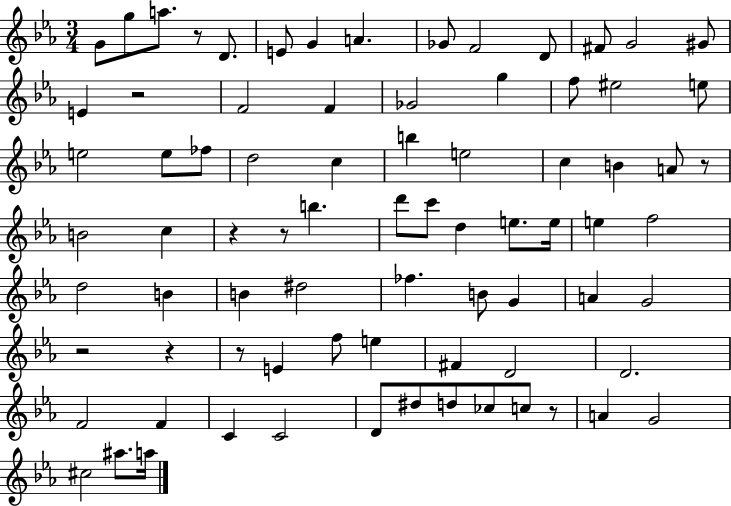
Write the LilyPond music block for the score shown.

{
  \clef treble
  \numericTimeSignature
  \time 3/4
  \key ees \major
  g'8 g''8 a''8. r8 d'8. | e'8 g'4 a'4. | ges'8 f'2 d'8 | fis'8 g'2 gis'8 | \break e'4 r2 | f'2 f'4 | ges'2 g''4 | f''8 eis''2 e''8 | \break e''2 e''8 fes''8 | d''2 c''4 | b''4 e''2 | c''4 b'4 a'8 r8 | \break b'2 c''4 | r4 r8 b''4. | d'''8 c'''8 d''4 e''8. e''16 | e''4 f''2 | \break d''2 b'4 | b'4 dis''2 | fes''4. b'8 g'4 | a'4 g'2 | \break r2 r4 | r8 e'4 f''8 e''4 | fis'4 d'2 | d'2. | \break f'2 f'4 | c'4 c'2 | d'8 dis''8 d''8 ces''8 c''8 r8 | a'4 g'2 | \break cis''2 ais''8. a''16 | \bar "|."
}